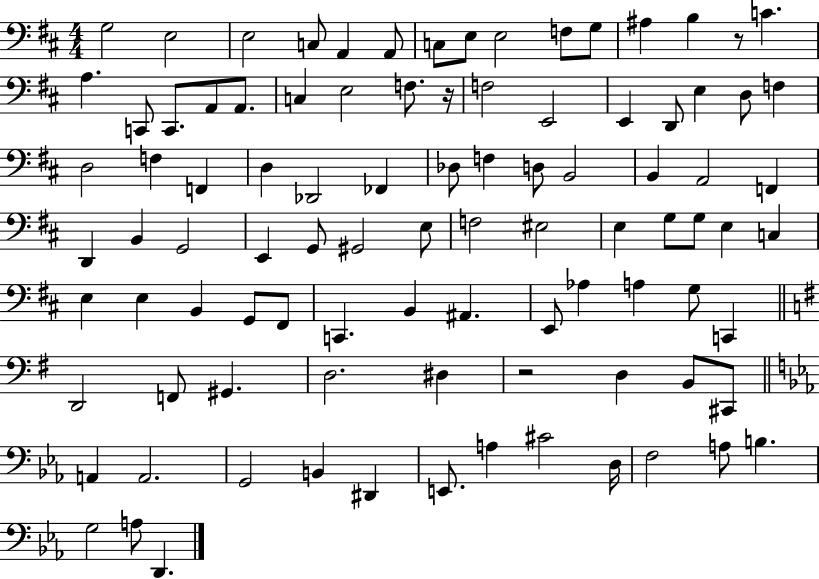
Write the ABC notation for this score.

X:1
T:
M:4/4
L:1/8
K:D clef=bass
G,4 E,4 | E,4 =C, A,,2 A,, | =C, E, E,4 =F, G, | ^A,2 B,2 z =C3 |
A,3 =C,, =C,,3/2 A,, A,,3/2 | =C,2 E,4 =F,3/2 z/2 | =F,4 E,,4 | E,,2 D,, E,2 D, =F,2 |
D,4 =F,2 =F,,2 | D,2 _D,,4 _F,,2 | _D, =F,2 =D, B,,4 | B,,2 A,,4 =F,,2 |
D,,2 B,,2 G,,4 | E,,2 G,, ^G,,4 E, | =F,4 ^E,4 | E,2 G, G, E,2 =C,2 |
E,2 E,2 B,,2 G,, F,, | =C,,3 B,,2 ^A,,3 | E,, _A,2 =A,2 G, =C,,2 ||
K:G clef=bass
D,,4 =F,, ^G,,3 | D,6 ^D,2 | z4 D,2 B,, ^C,, ||
K:Eb clef=bass
=A,,2 =A,,6 | G,,4 =B,,2 ^D,,2 | =E,,3/2 =A,2 ^C4 D,/2 | F,4 =A, =B,3 |
G,4 =A, D,,3 |]